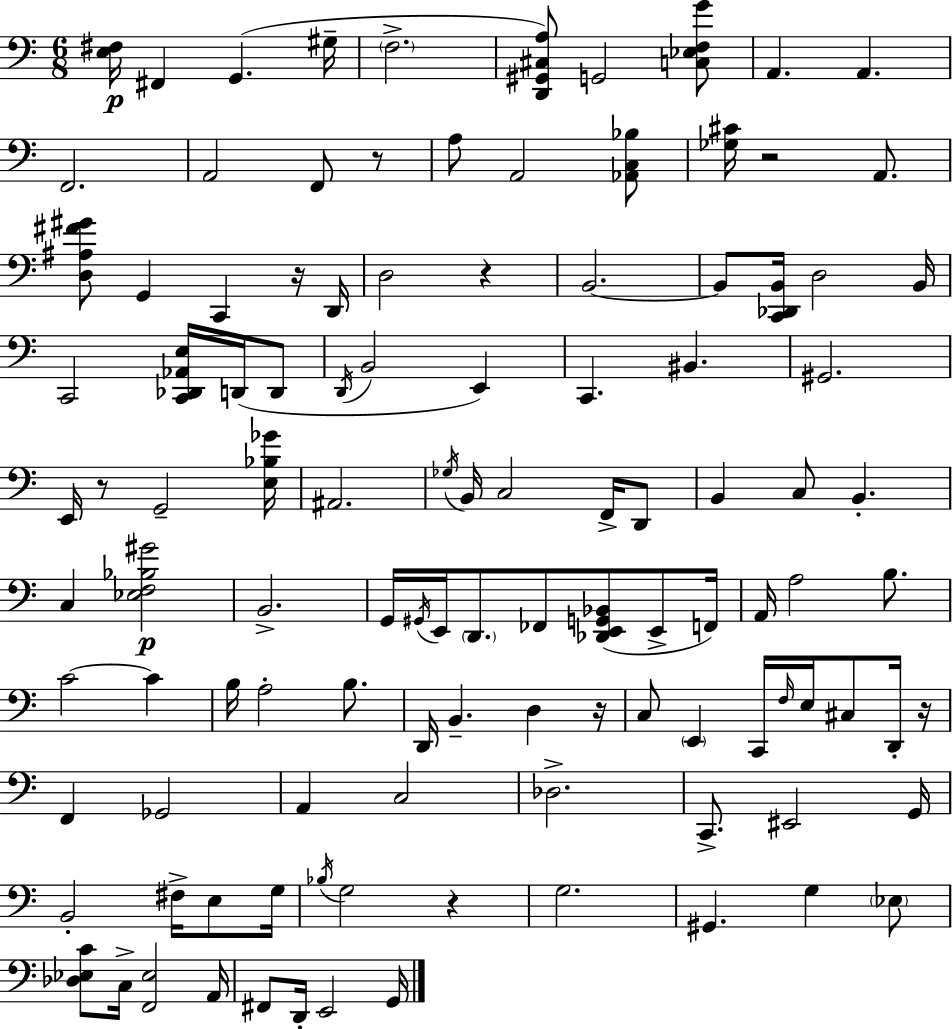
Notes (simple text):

[E3,F#3]/s F#2/q G2/q. G#3/s F3/h. [D2,G#2,C#3,A3]/e G2/h [C3,Eb3,F3,G4]/e A2/q. A2/q. F2/h. A2/h F2/e R/e A3/e A2/h [Ab2,C3,Bb3]/e [Gb3,C#4]/s R/h A2/e. [D3,A#3,F#4,G#4]/e G2/q C2/q R/s D2/s D3/h R/q B2/h. B2/e [C2,Db2,B2]/s D3/h B2/s C2/h [C2,Db2,Ab2,E3]/s D2/s D2/e {D2/s} B2/h E2/q C2/q. B#2/q. G#2/h. E2/s R/e G2/h [E3,Bb3,Gb4]/s A#2/h. {Gb3/s} B2/s C3/h F2/s D2/e B2/q C3/e B2/q. C3/q [Eb3,F3,Bb3,G#4]/h B2/h. G2/s {G#2/s} E2/s D2/e. Fb2/e [Db2,E2,G2,Bb2]/e E2/e F2/s A2/s A3/h B3/e. C4/h C4/q B3/s A3/h B3/e. D2/s B2/q. D3/q R/s C3/e E2/q C2/s {F3/s} E3/s C#3/e D2/s R/s F2/q Gb2/h A2/q C3/h Db3/h. C2/e. E#2/h G2/s B2/h F#3/s E3/e G3/s {Bb3/s} G3/h R/q G3/h. G#2/q. G3/q Eb3/e [Db3,Eb3,C4]/e C3/s [F2,Eb3]/h A2/s F#2/e D2/s E2/h G2/s